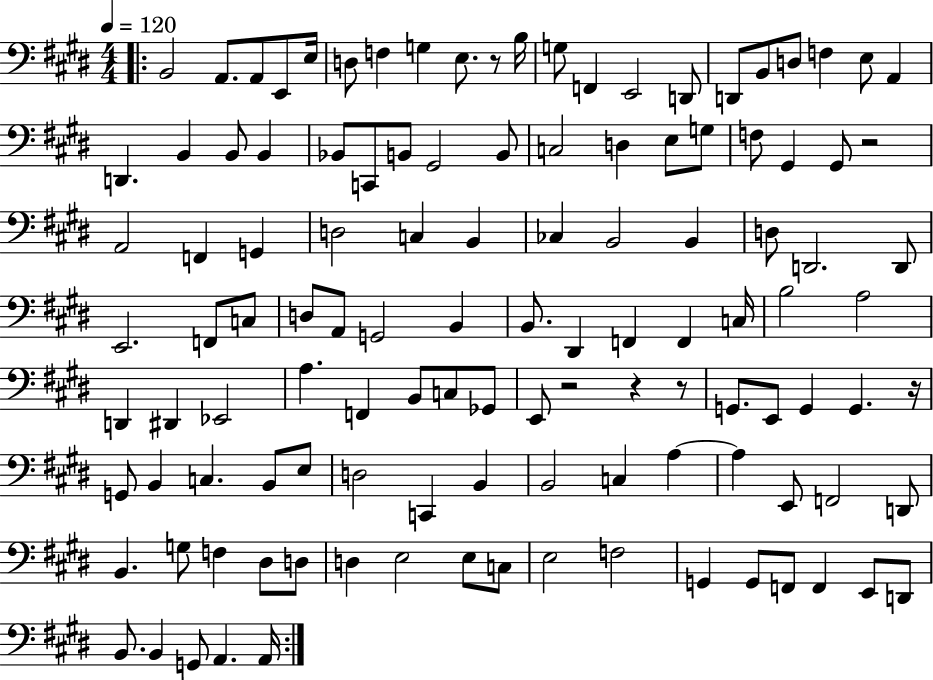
{
  \clef bass
  \numericTimeSignature
  \time 4/4
  \key e \major
  \tempo 4 = 120
  \repeat volta 2 { \bar ".|:" b,2 a,8. a,8 e,8 e16 | d8 f4 g4 e8. r8 b16 | g8 f,4 e,2 d,8 | d,8 b,8 d8 f4 e8 a,4 | \break d,4. b,4 b,8 b,4 | bes,8 c,8 b,8 gis,2 b,8 | c2 d4 e8 g8 | f8 gis,4 gis,8 r2 | \break a,2 f,4 g,4 | d2 c4 b,4 | ces4 b,2 b,4 | d8 d,2. d,8 | \break e,2. f,8 c8 | d8 a,8 g,2 b,4 | b,8. dis,4 f,4 f,4 c16 | b2 a2 | \break d,4 dis,4 ees,2 | a4. f,4 b,8 c8 ges,8 | e,8 r2 r4 r8 | g,8. e,8 g,4 g,4. r16 | \break g,8 b,4 c4. b,8 e8 | d2 c,4 b,4 | b,2 c4 a4~ | a4 e,8 f,2 d,8 | \break b,4. g8 f4 dis8 d8 | d4 e2 e8 c8 | e2 f2 | g,4 g,8 f,8 f,4 e,8 d,8 | \break b,8. b,4 g,8 a,4. a,16 | }
}